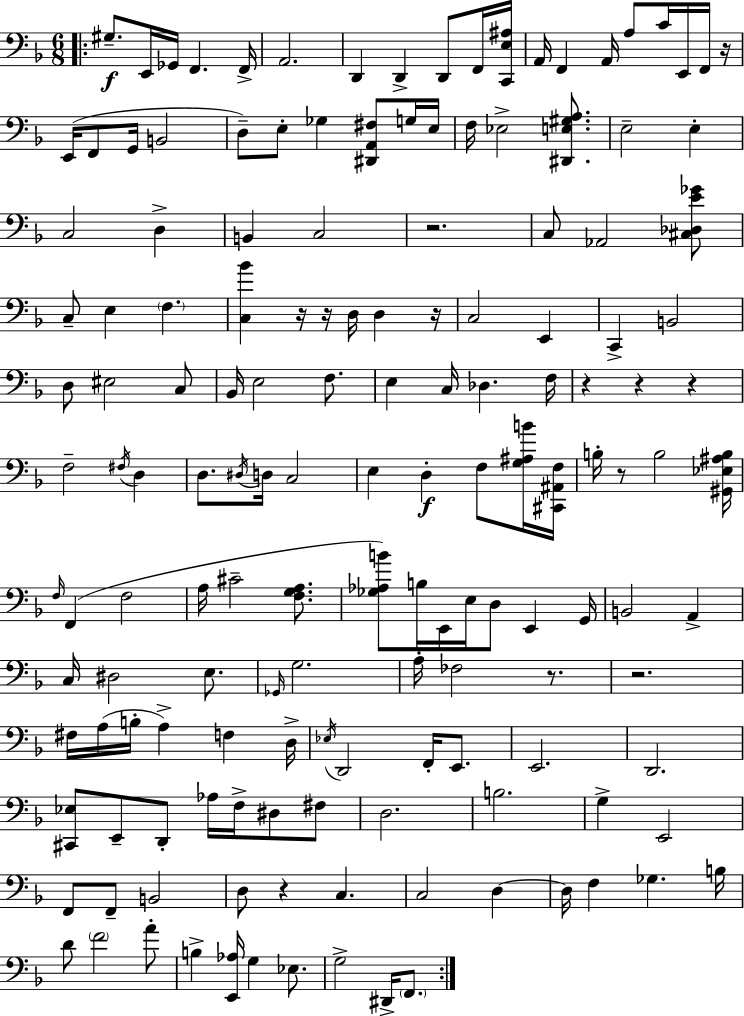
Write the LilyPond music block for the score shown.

{
  \clef bass
  \numericTimeSignature
  \time 6/8
  \key d \minor
  \repeat volta 2 { \bar ".|:" gis8.--\f e,16 ges,16 f,4. f,16-> | a,2. | d,4 d,4-> d,8 f,16 <c, e ais>16 | a,16 f,4 a,16 a8 c'16 e,16 f,16 r16 | \break e,16( f,8 g,16 b,2 | d8--) e8-. ges4 <dis, a, fis>8 g16 e16 | f16 ees2-> <dis, e gis a>8. | e2-- e4-. | \break c2 d4-> | b,4 c2 | r2. | c8 aes,2 <cis des e' ges'>8 | \break c8-- e4 \parenthesize f4. | <c bes'>4 r16 r16 d16 d4 r16 | c2 e,4 | c,4-> b,2 | \break d8 eis2 c8 | bes,16 e2 f8. | e4 c16 des4. f16 | r4 r4 r4 | \break f2-- \acciaccatura { fis16 } d4 | d8. \acciaccatura { dis16 } d16 c2 | e4 d4-.\f f8 <g ais b'>16 <cis, ais, f>16 | b16-. r8 b2 <gis, ees ais b>16 | \break \grace { f16 } f,4( f2 | a16 cis'2-- <f g a>8. | <ges aes b'>8) b16 e,16 e16 d8 e,4 g,16 | b,2 a,4-> | \break c16 dis2 e8. | \grace { ges,16 } g2. | a16-. fes2 r8. | r2. | \break fis16 a16( b16-. a4->) f4 d16-> | \acciaccatura { ees16 } d,2 f,16-. e,8. | e,2. | d,2. | \break <cis, ees>8 e,8-- d,8-. aes16 f16-> dis8 fis8 | d2. | b2. | g4-> e,2 | \break f,8 f,8-- b,2 | d8 r4 c4. | c2 d4~ | d16 f4 ges4. b16 | \break d'8 \parenthesize f'2 a'8-. | b4-> <e, aes>16 g4 ees8. | g2-> dis,16-> \parenthesize f,8. | }
}